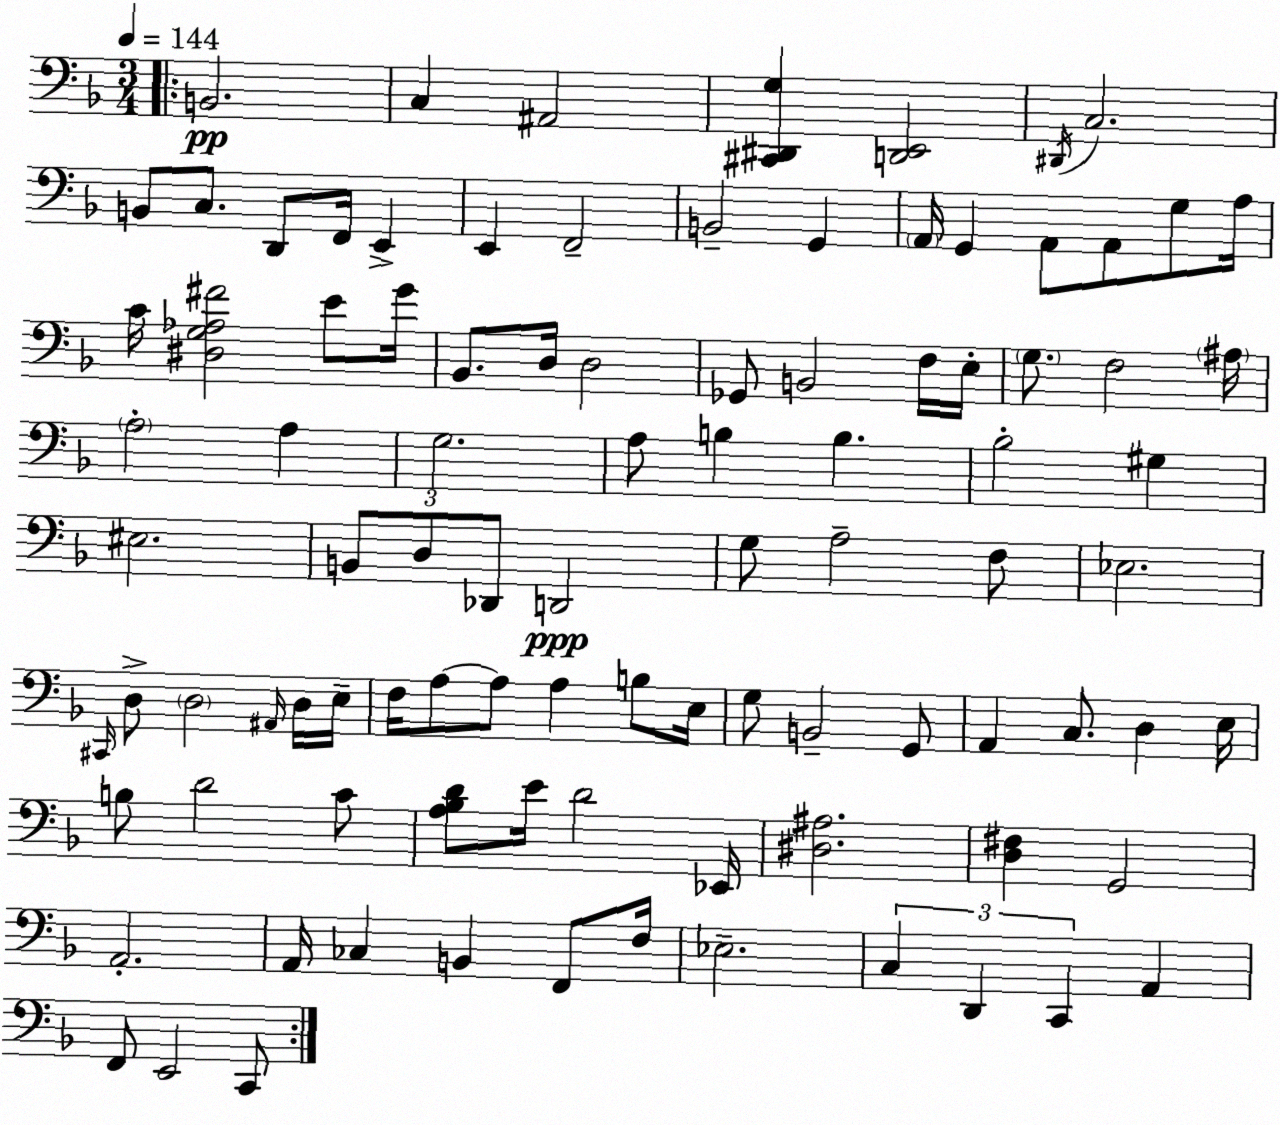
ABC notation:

X:1
T:
M:3/4
L:1/8
Q:1/4=144
K:Dm clef=bass
|: !pp!=B,,6 | C,2 ^A,,4 | [^C,,^D,,G,]2 [=D,,E,,]4 | {/^D,,/2} C,6 |
=B,, C,3/2 D,, F,,/2 !accent!E,,2 | E,,2 !tenuto!F,,4 | !tenuto!=B,,4 G,,2 | A,,/2 G,,2 A,, A,, G, A,/2 |
C/2 [^D,G,_A,^F]4 E G/2 | B,,3/2 D,/2 D,4 | _G,, =B,,4 F,/2 .E,/2 | G,3/2 F,4 ^A,/2 |
.A,4 A,2 | G,6 | A, =B,2 =B,3 | .B,4 ^G,2 |
^E,6 | (3=B,, D, _D,, !ppp!=D,,4 | G, !tenuto!A,4 F, | _E,6 |
{^C,,/2} !accent!D, D,4 {^A,,/2} D,/2 !tenuto!E,/2 | F,/2 A,- A, A,2 =B, E,/2 | G, !tenuto!=B,,4 G,, | A,,2 C,3/2 D,2 E,/2 |
=B, D4 C | [A,B,D] E/2 D4 _E,,/2 | [^D,^A,]6 | [D,^F,]2 G,,4 |
.A,,6 | A,,/2 _C,2 =B,,2 F,, F,/2 | !tenuto!_E,6 | (3C,2 D,,2 C,,2 A,,2 |
F,, E,,4 C,, :|